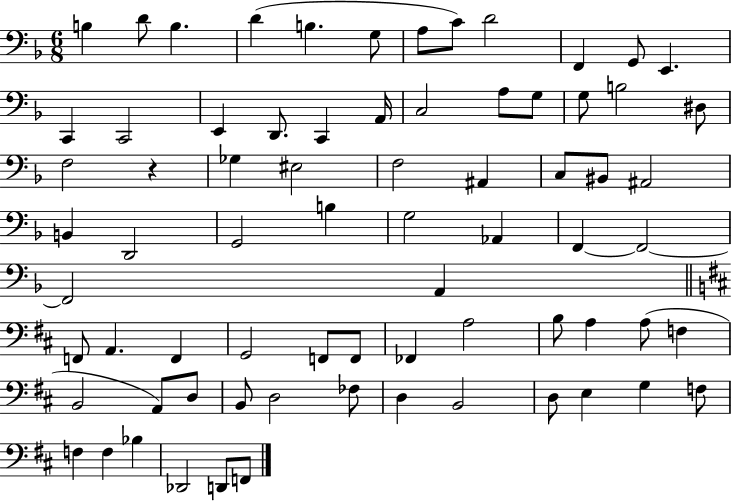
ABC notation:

X:1
T:
M:6/8
L:1/8
K:F clef=bass
=B,2 D =B,3 | (D2 =B,3 G, | A, C) D4 | F,,2 G,, E,,3 |
C,,2 C,,4 | E,,2 D,,3/2 C,,2 A,,/2 | C,4 A, G, | G, =B,4 ^D, |
F,4 z2 | _G,2 ^E,4 | F,4 ^A,,2 | C, ^B,, ^A,,4 |
=B,,2 D,,4 | G,,4 =B,2 | G,4 _A,,2 | F,,2- F,,4- |
F,,4 A,,2 ||
K:Bm clef=bass
=F,, A,,3 =F,,2 | G,,4 =F,, =F,, | _F,,2 A,4 | B, A,2 (A, =F,2 |
B,,4 A,,) D, | B,, D,4 _F, | D,2 B,,4 | D, E,2 G,2 =F, |
=F,2 =F,2 _B,2 | _D,,4 =D,, =F,, |]